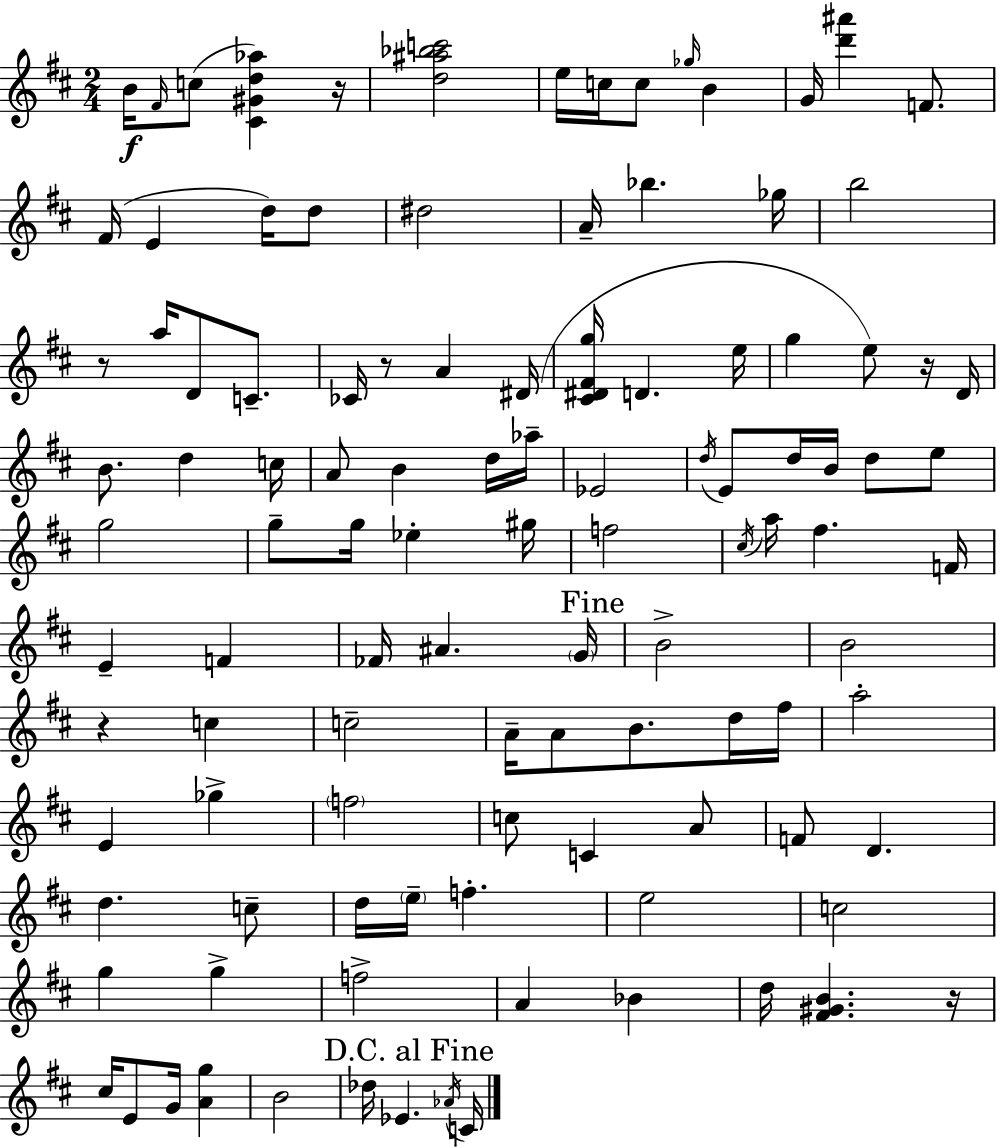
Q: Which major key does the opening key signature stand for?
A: D major